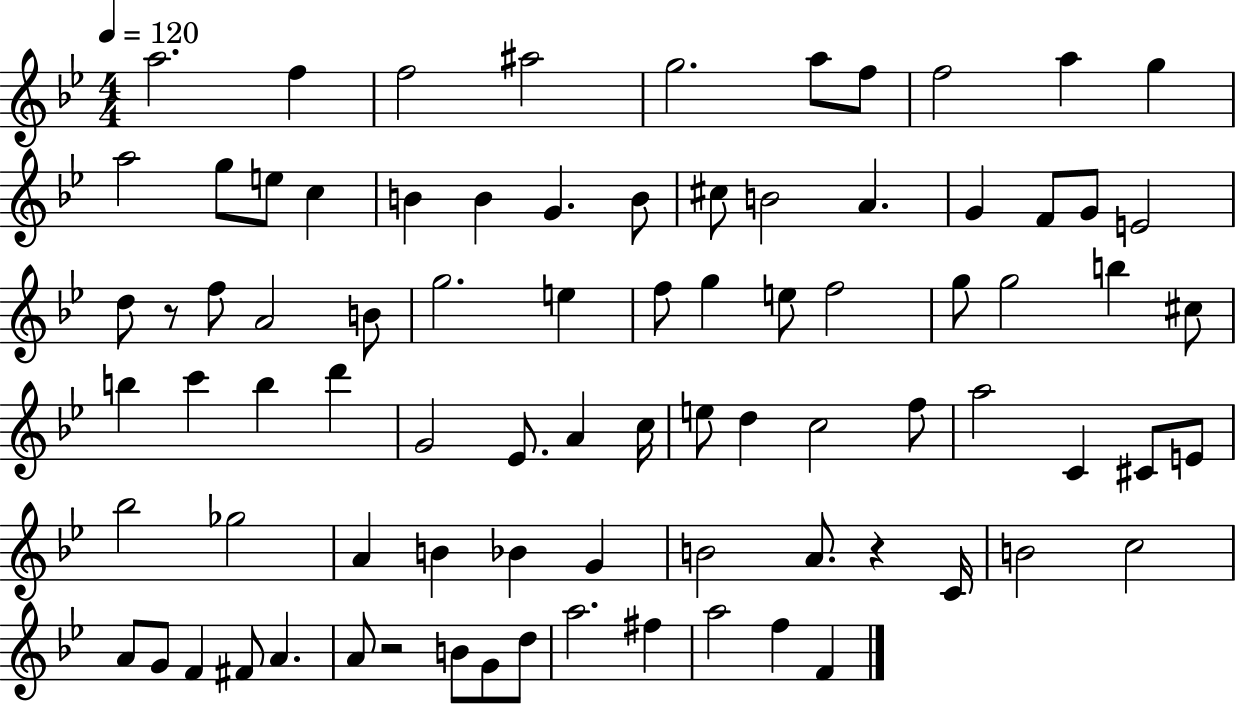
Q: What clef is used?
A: treble